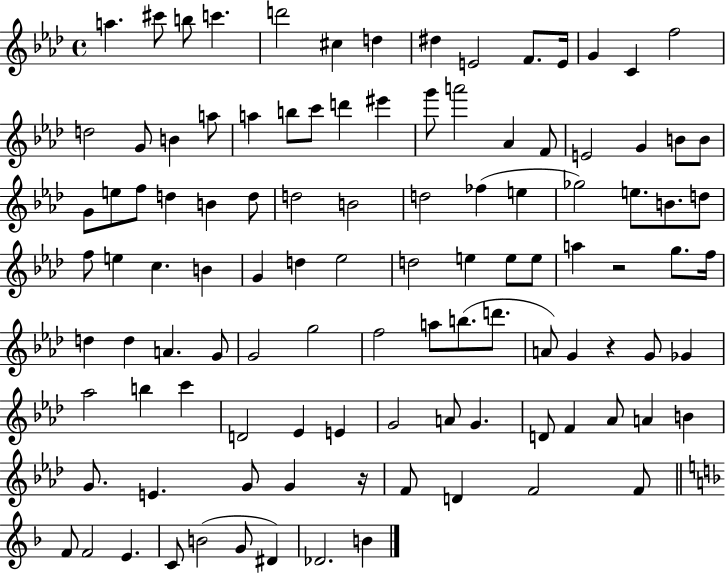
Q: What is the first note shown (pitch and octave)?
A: A5